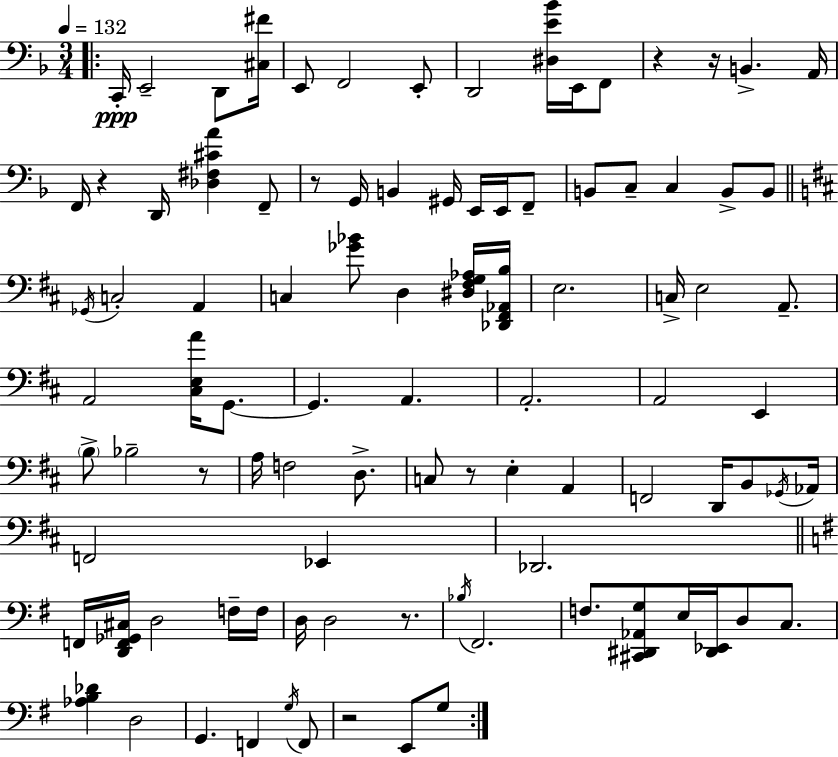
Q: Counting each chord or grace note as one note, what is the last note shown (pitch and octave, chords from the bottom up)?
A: G3